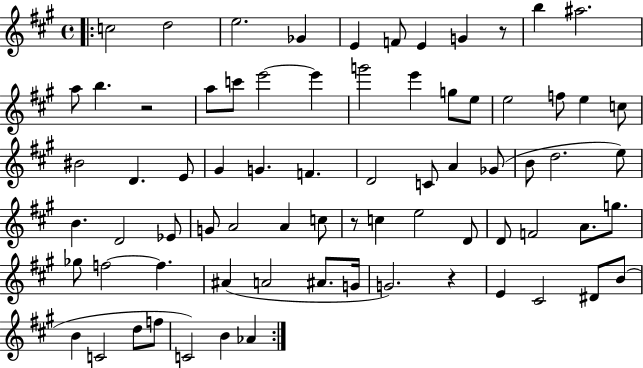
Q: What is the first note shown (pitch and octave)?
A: C5